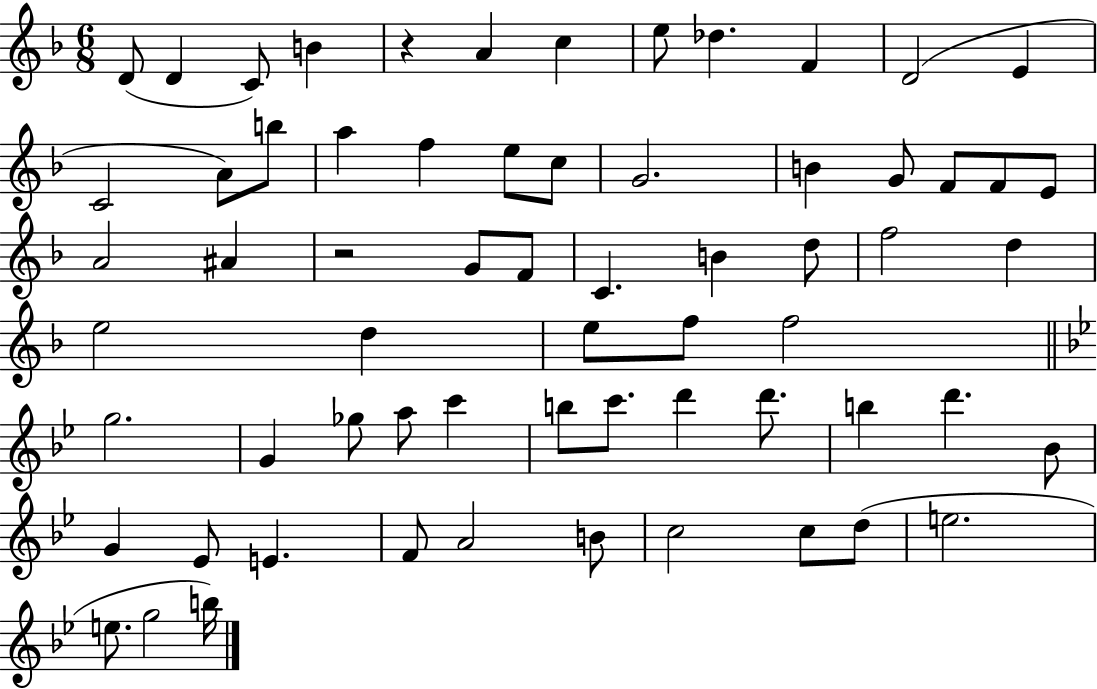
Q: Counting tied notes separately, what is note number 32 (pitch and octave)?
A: F5